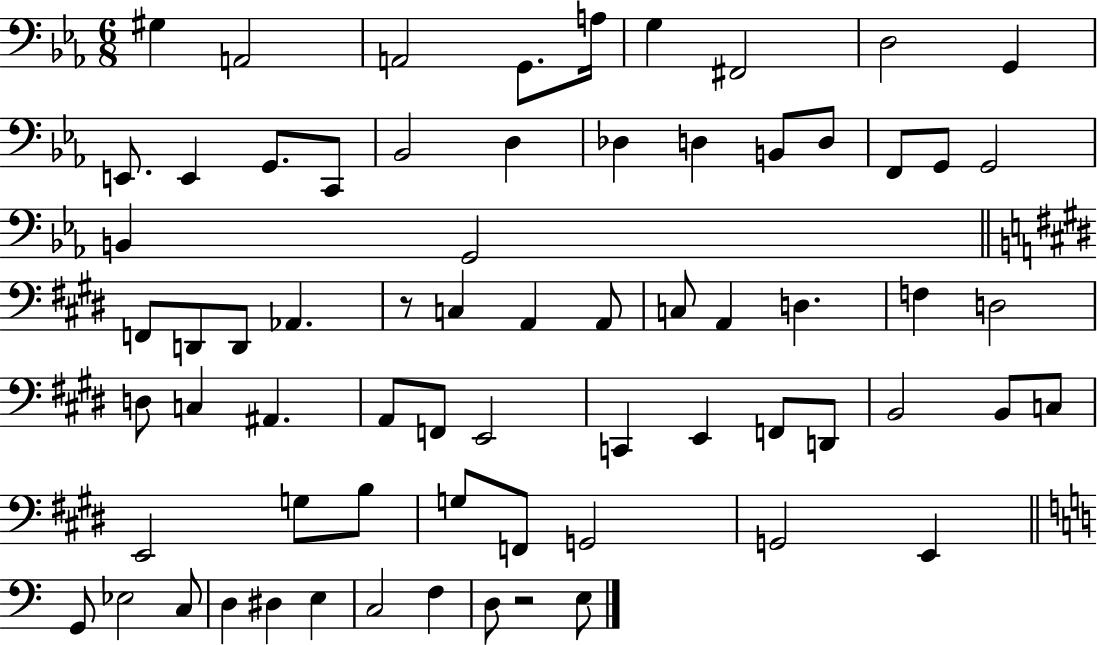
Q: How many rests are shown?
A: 2